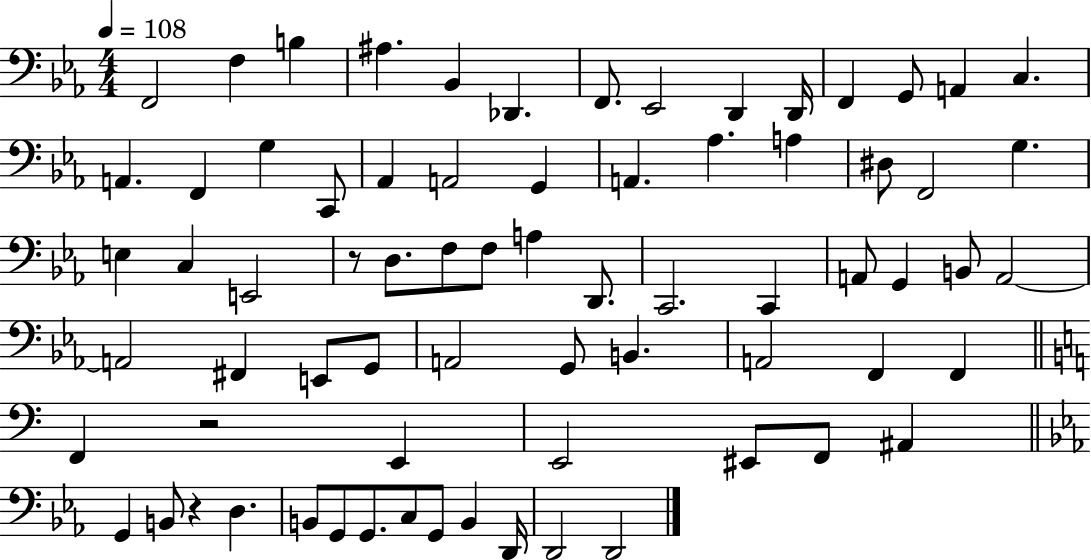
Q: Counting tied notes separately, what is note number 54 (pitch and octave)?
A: E2